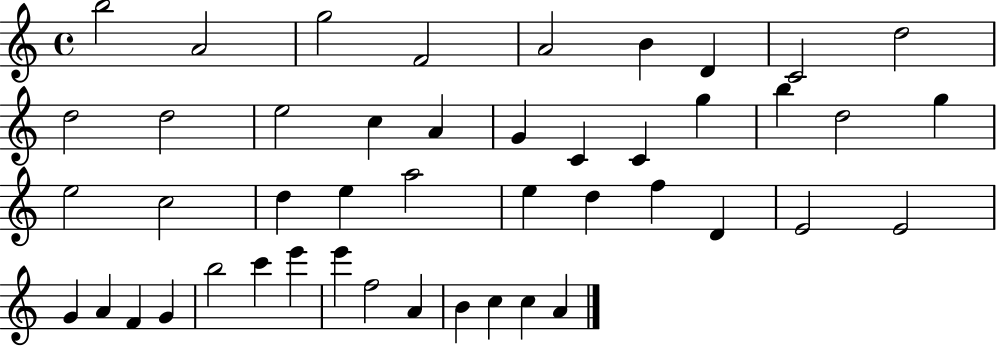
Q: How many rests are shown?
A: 0